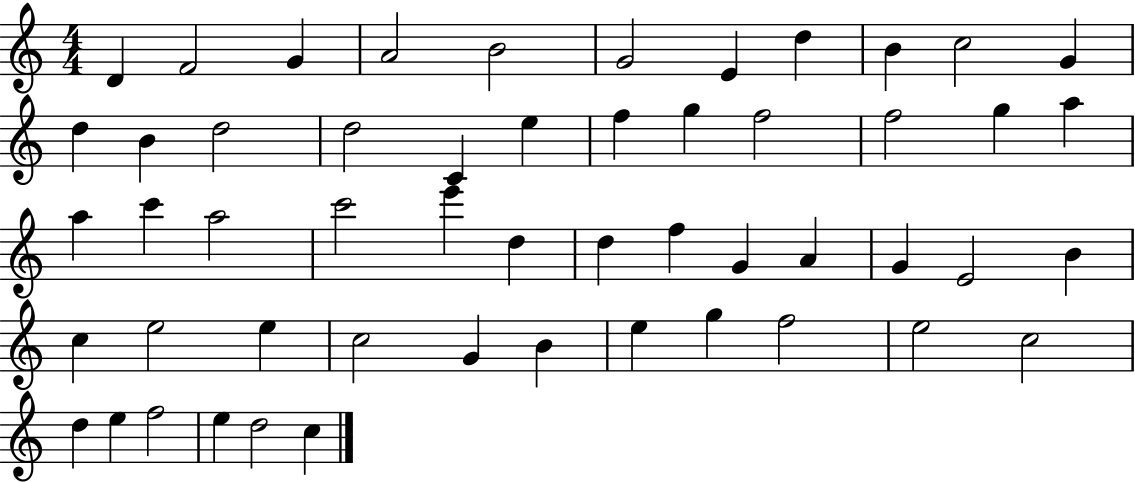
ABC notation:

X:1
T:
M:4/4
L:1/8
K:C
D2 F4 G2 | A4 B4 | G4 E2 d2 | B2 c4 G2 |
d2 B2 d4 | d4 C2 e2 | f2 g2 f4 | f4 g2 a2 |
a2 c'2 a4 | c'4 e'2 d2 | d2 f2 G2 A2 | G2 E4 B2 |
c2 e4 e2 | c4 G2 B2 | e2 g2 f4 | e4 c4 |
d2 e2 f4 | e2 d4 c2 |]